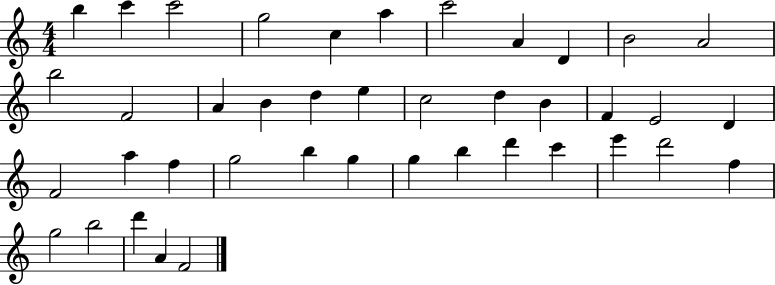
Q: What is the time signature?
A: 4/4